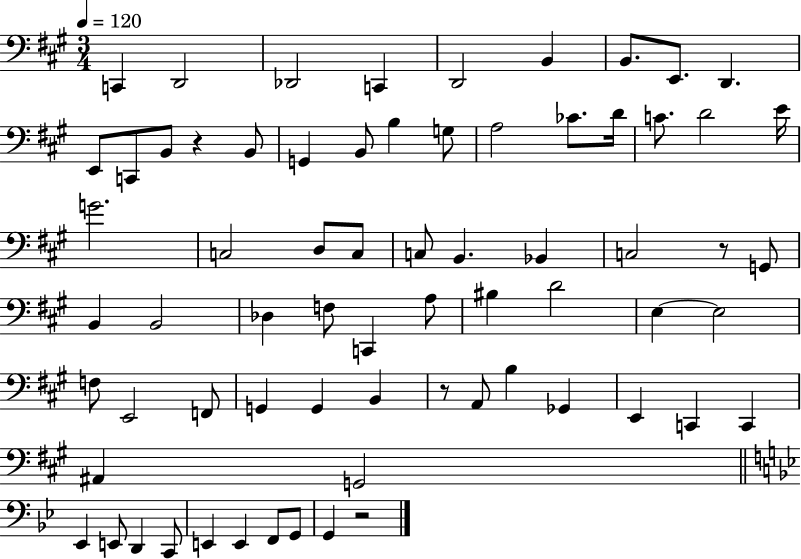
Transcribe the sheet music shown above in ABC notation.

X:1
T:
M:3/4
L:1/8
Q:1/4=120
K:A clef=bass
=C,,2 D,,4 | _D,,4 =C,,2 | D,,4 B,,2 | B,,3/2 E,,3/2 D,,3 |
E,, =C,, B,, z2 B,, | =G,,2 B,, B,2 =G, | A,4 _C3/2 D/2 | =C3/2 D4 E/2 |
=G6 | =C,4 D, =C, | =C, B,,3 _B,,2 | =C,4 z =G,, |
B,,2 B,,4 | _D,2 =F, =C,,2 A, | ^B,2 D4 | E,2- E,4 |
=F, E,,4 =F,, | =G,,2 =G,,2 B,,2 | z A,, B,2 _G,,2 | E,,2 =C,,2 =C,,2 |
^A,,2 =G,,4 ||
K:Bb clef=bass
E,,2 =E,, D,,2 C,, | =E,,2 =E,,2 F,, G,, | G,,2 z4 |]